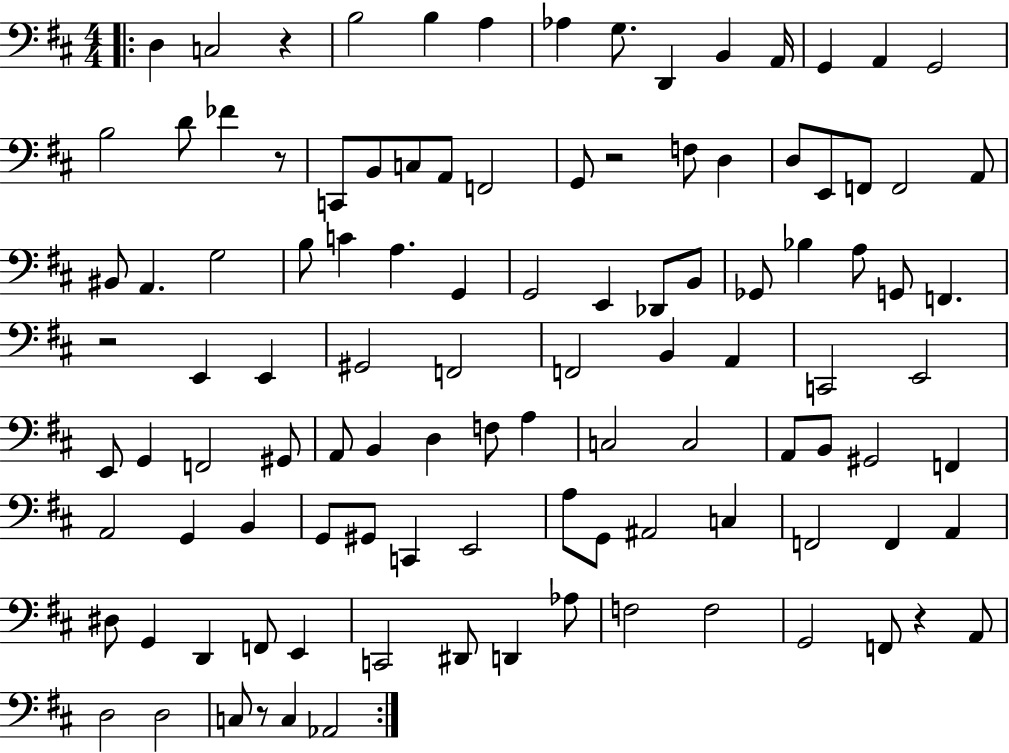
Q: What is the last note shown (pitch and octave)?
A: Ab2